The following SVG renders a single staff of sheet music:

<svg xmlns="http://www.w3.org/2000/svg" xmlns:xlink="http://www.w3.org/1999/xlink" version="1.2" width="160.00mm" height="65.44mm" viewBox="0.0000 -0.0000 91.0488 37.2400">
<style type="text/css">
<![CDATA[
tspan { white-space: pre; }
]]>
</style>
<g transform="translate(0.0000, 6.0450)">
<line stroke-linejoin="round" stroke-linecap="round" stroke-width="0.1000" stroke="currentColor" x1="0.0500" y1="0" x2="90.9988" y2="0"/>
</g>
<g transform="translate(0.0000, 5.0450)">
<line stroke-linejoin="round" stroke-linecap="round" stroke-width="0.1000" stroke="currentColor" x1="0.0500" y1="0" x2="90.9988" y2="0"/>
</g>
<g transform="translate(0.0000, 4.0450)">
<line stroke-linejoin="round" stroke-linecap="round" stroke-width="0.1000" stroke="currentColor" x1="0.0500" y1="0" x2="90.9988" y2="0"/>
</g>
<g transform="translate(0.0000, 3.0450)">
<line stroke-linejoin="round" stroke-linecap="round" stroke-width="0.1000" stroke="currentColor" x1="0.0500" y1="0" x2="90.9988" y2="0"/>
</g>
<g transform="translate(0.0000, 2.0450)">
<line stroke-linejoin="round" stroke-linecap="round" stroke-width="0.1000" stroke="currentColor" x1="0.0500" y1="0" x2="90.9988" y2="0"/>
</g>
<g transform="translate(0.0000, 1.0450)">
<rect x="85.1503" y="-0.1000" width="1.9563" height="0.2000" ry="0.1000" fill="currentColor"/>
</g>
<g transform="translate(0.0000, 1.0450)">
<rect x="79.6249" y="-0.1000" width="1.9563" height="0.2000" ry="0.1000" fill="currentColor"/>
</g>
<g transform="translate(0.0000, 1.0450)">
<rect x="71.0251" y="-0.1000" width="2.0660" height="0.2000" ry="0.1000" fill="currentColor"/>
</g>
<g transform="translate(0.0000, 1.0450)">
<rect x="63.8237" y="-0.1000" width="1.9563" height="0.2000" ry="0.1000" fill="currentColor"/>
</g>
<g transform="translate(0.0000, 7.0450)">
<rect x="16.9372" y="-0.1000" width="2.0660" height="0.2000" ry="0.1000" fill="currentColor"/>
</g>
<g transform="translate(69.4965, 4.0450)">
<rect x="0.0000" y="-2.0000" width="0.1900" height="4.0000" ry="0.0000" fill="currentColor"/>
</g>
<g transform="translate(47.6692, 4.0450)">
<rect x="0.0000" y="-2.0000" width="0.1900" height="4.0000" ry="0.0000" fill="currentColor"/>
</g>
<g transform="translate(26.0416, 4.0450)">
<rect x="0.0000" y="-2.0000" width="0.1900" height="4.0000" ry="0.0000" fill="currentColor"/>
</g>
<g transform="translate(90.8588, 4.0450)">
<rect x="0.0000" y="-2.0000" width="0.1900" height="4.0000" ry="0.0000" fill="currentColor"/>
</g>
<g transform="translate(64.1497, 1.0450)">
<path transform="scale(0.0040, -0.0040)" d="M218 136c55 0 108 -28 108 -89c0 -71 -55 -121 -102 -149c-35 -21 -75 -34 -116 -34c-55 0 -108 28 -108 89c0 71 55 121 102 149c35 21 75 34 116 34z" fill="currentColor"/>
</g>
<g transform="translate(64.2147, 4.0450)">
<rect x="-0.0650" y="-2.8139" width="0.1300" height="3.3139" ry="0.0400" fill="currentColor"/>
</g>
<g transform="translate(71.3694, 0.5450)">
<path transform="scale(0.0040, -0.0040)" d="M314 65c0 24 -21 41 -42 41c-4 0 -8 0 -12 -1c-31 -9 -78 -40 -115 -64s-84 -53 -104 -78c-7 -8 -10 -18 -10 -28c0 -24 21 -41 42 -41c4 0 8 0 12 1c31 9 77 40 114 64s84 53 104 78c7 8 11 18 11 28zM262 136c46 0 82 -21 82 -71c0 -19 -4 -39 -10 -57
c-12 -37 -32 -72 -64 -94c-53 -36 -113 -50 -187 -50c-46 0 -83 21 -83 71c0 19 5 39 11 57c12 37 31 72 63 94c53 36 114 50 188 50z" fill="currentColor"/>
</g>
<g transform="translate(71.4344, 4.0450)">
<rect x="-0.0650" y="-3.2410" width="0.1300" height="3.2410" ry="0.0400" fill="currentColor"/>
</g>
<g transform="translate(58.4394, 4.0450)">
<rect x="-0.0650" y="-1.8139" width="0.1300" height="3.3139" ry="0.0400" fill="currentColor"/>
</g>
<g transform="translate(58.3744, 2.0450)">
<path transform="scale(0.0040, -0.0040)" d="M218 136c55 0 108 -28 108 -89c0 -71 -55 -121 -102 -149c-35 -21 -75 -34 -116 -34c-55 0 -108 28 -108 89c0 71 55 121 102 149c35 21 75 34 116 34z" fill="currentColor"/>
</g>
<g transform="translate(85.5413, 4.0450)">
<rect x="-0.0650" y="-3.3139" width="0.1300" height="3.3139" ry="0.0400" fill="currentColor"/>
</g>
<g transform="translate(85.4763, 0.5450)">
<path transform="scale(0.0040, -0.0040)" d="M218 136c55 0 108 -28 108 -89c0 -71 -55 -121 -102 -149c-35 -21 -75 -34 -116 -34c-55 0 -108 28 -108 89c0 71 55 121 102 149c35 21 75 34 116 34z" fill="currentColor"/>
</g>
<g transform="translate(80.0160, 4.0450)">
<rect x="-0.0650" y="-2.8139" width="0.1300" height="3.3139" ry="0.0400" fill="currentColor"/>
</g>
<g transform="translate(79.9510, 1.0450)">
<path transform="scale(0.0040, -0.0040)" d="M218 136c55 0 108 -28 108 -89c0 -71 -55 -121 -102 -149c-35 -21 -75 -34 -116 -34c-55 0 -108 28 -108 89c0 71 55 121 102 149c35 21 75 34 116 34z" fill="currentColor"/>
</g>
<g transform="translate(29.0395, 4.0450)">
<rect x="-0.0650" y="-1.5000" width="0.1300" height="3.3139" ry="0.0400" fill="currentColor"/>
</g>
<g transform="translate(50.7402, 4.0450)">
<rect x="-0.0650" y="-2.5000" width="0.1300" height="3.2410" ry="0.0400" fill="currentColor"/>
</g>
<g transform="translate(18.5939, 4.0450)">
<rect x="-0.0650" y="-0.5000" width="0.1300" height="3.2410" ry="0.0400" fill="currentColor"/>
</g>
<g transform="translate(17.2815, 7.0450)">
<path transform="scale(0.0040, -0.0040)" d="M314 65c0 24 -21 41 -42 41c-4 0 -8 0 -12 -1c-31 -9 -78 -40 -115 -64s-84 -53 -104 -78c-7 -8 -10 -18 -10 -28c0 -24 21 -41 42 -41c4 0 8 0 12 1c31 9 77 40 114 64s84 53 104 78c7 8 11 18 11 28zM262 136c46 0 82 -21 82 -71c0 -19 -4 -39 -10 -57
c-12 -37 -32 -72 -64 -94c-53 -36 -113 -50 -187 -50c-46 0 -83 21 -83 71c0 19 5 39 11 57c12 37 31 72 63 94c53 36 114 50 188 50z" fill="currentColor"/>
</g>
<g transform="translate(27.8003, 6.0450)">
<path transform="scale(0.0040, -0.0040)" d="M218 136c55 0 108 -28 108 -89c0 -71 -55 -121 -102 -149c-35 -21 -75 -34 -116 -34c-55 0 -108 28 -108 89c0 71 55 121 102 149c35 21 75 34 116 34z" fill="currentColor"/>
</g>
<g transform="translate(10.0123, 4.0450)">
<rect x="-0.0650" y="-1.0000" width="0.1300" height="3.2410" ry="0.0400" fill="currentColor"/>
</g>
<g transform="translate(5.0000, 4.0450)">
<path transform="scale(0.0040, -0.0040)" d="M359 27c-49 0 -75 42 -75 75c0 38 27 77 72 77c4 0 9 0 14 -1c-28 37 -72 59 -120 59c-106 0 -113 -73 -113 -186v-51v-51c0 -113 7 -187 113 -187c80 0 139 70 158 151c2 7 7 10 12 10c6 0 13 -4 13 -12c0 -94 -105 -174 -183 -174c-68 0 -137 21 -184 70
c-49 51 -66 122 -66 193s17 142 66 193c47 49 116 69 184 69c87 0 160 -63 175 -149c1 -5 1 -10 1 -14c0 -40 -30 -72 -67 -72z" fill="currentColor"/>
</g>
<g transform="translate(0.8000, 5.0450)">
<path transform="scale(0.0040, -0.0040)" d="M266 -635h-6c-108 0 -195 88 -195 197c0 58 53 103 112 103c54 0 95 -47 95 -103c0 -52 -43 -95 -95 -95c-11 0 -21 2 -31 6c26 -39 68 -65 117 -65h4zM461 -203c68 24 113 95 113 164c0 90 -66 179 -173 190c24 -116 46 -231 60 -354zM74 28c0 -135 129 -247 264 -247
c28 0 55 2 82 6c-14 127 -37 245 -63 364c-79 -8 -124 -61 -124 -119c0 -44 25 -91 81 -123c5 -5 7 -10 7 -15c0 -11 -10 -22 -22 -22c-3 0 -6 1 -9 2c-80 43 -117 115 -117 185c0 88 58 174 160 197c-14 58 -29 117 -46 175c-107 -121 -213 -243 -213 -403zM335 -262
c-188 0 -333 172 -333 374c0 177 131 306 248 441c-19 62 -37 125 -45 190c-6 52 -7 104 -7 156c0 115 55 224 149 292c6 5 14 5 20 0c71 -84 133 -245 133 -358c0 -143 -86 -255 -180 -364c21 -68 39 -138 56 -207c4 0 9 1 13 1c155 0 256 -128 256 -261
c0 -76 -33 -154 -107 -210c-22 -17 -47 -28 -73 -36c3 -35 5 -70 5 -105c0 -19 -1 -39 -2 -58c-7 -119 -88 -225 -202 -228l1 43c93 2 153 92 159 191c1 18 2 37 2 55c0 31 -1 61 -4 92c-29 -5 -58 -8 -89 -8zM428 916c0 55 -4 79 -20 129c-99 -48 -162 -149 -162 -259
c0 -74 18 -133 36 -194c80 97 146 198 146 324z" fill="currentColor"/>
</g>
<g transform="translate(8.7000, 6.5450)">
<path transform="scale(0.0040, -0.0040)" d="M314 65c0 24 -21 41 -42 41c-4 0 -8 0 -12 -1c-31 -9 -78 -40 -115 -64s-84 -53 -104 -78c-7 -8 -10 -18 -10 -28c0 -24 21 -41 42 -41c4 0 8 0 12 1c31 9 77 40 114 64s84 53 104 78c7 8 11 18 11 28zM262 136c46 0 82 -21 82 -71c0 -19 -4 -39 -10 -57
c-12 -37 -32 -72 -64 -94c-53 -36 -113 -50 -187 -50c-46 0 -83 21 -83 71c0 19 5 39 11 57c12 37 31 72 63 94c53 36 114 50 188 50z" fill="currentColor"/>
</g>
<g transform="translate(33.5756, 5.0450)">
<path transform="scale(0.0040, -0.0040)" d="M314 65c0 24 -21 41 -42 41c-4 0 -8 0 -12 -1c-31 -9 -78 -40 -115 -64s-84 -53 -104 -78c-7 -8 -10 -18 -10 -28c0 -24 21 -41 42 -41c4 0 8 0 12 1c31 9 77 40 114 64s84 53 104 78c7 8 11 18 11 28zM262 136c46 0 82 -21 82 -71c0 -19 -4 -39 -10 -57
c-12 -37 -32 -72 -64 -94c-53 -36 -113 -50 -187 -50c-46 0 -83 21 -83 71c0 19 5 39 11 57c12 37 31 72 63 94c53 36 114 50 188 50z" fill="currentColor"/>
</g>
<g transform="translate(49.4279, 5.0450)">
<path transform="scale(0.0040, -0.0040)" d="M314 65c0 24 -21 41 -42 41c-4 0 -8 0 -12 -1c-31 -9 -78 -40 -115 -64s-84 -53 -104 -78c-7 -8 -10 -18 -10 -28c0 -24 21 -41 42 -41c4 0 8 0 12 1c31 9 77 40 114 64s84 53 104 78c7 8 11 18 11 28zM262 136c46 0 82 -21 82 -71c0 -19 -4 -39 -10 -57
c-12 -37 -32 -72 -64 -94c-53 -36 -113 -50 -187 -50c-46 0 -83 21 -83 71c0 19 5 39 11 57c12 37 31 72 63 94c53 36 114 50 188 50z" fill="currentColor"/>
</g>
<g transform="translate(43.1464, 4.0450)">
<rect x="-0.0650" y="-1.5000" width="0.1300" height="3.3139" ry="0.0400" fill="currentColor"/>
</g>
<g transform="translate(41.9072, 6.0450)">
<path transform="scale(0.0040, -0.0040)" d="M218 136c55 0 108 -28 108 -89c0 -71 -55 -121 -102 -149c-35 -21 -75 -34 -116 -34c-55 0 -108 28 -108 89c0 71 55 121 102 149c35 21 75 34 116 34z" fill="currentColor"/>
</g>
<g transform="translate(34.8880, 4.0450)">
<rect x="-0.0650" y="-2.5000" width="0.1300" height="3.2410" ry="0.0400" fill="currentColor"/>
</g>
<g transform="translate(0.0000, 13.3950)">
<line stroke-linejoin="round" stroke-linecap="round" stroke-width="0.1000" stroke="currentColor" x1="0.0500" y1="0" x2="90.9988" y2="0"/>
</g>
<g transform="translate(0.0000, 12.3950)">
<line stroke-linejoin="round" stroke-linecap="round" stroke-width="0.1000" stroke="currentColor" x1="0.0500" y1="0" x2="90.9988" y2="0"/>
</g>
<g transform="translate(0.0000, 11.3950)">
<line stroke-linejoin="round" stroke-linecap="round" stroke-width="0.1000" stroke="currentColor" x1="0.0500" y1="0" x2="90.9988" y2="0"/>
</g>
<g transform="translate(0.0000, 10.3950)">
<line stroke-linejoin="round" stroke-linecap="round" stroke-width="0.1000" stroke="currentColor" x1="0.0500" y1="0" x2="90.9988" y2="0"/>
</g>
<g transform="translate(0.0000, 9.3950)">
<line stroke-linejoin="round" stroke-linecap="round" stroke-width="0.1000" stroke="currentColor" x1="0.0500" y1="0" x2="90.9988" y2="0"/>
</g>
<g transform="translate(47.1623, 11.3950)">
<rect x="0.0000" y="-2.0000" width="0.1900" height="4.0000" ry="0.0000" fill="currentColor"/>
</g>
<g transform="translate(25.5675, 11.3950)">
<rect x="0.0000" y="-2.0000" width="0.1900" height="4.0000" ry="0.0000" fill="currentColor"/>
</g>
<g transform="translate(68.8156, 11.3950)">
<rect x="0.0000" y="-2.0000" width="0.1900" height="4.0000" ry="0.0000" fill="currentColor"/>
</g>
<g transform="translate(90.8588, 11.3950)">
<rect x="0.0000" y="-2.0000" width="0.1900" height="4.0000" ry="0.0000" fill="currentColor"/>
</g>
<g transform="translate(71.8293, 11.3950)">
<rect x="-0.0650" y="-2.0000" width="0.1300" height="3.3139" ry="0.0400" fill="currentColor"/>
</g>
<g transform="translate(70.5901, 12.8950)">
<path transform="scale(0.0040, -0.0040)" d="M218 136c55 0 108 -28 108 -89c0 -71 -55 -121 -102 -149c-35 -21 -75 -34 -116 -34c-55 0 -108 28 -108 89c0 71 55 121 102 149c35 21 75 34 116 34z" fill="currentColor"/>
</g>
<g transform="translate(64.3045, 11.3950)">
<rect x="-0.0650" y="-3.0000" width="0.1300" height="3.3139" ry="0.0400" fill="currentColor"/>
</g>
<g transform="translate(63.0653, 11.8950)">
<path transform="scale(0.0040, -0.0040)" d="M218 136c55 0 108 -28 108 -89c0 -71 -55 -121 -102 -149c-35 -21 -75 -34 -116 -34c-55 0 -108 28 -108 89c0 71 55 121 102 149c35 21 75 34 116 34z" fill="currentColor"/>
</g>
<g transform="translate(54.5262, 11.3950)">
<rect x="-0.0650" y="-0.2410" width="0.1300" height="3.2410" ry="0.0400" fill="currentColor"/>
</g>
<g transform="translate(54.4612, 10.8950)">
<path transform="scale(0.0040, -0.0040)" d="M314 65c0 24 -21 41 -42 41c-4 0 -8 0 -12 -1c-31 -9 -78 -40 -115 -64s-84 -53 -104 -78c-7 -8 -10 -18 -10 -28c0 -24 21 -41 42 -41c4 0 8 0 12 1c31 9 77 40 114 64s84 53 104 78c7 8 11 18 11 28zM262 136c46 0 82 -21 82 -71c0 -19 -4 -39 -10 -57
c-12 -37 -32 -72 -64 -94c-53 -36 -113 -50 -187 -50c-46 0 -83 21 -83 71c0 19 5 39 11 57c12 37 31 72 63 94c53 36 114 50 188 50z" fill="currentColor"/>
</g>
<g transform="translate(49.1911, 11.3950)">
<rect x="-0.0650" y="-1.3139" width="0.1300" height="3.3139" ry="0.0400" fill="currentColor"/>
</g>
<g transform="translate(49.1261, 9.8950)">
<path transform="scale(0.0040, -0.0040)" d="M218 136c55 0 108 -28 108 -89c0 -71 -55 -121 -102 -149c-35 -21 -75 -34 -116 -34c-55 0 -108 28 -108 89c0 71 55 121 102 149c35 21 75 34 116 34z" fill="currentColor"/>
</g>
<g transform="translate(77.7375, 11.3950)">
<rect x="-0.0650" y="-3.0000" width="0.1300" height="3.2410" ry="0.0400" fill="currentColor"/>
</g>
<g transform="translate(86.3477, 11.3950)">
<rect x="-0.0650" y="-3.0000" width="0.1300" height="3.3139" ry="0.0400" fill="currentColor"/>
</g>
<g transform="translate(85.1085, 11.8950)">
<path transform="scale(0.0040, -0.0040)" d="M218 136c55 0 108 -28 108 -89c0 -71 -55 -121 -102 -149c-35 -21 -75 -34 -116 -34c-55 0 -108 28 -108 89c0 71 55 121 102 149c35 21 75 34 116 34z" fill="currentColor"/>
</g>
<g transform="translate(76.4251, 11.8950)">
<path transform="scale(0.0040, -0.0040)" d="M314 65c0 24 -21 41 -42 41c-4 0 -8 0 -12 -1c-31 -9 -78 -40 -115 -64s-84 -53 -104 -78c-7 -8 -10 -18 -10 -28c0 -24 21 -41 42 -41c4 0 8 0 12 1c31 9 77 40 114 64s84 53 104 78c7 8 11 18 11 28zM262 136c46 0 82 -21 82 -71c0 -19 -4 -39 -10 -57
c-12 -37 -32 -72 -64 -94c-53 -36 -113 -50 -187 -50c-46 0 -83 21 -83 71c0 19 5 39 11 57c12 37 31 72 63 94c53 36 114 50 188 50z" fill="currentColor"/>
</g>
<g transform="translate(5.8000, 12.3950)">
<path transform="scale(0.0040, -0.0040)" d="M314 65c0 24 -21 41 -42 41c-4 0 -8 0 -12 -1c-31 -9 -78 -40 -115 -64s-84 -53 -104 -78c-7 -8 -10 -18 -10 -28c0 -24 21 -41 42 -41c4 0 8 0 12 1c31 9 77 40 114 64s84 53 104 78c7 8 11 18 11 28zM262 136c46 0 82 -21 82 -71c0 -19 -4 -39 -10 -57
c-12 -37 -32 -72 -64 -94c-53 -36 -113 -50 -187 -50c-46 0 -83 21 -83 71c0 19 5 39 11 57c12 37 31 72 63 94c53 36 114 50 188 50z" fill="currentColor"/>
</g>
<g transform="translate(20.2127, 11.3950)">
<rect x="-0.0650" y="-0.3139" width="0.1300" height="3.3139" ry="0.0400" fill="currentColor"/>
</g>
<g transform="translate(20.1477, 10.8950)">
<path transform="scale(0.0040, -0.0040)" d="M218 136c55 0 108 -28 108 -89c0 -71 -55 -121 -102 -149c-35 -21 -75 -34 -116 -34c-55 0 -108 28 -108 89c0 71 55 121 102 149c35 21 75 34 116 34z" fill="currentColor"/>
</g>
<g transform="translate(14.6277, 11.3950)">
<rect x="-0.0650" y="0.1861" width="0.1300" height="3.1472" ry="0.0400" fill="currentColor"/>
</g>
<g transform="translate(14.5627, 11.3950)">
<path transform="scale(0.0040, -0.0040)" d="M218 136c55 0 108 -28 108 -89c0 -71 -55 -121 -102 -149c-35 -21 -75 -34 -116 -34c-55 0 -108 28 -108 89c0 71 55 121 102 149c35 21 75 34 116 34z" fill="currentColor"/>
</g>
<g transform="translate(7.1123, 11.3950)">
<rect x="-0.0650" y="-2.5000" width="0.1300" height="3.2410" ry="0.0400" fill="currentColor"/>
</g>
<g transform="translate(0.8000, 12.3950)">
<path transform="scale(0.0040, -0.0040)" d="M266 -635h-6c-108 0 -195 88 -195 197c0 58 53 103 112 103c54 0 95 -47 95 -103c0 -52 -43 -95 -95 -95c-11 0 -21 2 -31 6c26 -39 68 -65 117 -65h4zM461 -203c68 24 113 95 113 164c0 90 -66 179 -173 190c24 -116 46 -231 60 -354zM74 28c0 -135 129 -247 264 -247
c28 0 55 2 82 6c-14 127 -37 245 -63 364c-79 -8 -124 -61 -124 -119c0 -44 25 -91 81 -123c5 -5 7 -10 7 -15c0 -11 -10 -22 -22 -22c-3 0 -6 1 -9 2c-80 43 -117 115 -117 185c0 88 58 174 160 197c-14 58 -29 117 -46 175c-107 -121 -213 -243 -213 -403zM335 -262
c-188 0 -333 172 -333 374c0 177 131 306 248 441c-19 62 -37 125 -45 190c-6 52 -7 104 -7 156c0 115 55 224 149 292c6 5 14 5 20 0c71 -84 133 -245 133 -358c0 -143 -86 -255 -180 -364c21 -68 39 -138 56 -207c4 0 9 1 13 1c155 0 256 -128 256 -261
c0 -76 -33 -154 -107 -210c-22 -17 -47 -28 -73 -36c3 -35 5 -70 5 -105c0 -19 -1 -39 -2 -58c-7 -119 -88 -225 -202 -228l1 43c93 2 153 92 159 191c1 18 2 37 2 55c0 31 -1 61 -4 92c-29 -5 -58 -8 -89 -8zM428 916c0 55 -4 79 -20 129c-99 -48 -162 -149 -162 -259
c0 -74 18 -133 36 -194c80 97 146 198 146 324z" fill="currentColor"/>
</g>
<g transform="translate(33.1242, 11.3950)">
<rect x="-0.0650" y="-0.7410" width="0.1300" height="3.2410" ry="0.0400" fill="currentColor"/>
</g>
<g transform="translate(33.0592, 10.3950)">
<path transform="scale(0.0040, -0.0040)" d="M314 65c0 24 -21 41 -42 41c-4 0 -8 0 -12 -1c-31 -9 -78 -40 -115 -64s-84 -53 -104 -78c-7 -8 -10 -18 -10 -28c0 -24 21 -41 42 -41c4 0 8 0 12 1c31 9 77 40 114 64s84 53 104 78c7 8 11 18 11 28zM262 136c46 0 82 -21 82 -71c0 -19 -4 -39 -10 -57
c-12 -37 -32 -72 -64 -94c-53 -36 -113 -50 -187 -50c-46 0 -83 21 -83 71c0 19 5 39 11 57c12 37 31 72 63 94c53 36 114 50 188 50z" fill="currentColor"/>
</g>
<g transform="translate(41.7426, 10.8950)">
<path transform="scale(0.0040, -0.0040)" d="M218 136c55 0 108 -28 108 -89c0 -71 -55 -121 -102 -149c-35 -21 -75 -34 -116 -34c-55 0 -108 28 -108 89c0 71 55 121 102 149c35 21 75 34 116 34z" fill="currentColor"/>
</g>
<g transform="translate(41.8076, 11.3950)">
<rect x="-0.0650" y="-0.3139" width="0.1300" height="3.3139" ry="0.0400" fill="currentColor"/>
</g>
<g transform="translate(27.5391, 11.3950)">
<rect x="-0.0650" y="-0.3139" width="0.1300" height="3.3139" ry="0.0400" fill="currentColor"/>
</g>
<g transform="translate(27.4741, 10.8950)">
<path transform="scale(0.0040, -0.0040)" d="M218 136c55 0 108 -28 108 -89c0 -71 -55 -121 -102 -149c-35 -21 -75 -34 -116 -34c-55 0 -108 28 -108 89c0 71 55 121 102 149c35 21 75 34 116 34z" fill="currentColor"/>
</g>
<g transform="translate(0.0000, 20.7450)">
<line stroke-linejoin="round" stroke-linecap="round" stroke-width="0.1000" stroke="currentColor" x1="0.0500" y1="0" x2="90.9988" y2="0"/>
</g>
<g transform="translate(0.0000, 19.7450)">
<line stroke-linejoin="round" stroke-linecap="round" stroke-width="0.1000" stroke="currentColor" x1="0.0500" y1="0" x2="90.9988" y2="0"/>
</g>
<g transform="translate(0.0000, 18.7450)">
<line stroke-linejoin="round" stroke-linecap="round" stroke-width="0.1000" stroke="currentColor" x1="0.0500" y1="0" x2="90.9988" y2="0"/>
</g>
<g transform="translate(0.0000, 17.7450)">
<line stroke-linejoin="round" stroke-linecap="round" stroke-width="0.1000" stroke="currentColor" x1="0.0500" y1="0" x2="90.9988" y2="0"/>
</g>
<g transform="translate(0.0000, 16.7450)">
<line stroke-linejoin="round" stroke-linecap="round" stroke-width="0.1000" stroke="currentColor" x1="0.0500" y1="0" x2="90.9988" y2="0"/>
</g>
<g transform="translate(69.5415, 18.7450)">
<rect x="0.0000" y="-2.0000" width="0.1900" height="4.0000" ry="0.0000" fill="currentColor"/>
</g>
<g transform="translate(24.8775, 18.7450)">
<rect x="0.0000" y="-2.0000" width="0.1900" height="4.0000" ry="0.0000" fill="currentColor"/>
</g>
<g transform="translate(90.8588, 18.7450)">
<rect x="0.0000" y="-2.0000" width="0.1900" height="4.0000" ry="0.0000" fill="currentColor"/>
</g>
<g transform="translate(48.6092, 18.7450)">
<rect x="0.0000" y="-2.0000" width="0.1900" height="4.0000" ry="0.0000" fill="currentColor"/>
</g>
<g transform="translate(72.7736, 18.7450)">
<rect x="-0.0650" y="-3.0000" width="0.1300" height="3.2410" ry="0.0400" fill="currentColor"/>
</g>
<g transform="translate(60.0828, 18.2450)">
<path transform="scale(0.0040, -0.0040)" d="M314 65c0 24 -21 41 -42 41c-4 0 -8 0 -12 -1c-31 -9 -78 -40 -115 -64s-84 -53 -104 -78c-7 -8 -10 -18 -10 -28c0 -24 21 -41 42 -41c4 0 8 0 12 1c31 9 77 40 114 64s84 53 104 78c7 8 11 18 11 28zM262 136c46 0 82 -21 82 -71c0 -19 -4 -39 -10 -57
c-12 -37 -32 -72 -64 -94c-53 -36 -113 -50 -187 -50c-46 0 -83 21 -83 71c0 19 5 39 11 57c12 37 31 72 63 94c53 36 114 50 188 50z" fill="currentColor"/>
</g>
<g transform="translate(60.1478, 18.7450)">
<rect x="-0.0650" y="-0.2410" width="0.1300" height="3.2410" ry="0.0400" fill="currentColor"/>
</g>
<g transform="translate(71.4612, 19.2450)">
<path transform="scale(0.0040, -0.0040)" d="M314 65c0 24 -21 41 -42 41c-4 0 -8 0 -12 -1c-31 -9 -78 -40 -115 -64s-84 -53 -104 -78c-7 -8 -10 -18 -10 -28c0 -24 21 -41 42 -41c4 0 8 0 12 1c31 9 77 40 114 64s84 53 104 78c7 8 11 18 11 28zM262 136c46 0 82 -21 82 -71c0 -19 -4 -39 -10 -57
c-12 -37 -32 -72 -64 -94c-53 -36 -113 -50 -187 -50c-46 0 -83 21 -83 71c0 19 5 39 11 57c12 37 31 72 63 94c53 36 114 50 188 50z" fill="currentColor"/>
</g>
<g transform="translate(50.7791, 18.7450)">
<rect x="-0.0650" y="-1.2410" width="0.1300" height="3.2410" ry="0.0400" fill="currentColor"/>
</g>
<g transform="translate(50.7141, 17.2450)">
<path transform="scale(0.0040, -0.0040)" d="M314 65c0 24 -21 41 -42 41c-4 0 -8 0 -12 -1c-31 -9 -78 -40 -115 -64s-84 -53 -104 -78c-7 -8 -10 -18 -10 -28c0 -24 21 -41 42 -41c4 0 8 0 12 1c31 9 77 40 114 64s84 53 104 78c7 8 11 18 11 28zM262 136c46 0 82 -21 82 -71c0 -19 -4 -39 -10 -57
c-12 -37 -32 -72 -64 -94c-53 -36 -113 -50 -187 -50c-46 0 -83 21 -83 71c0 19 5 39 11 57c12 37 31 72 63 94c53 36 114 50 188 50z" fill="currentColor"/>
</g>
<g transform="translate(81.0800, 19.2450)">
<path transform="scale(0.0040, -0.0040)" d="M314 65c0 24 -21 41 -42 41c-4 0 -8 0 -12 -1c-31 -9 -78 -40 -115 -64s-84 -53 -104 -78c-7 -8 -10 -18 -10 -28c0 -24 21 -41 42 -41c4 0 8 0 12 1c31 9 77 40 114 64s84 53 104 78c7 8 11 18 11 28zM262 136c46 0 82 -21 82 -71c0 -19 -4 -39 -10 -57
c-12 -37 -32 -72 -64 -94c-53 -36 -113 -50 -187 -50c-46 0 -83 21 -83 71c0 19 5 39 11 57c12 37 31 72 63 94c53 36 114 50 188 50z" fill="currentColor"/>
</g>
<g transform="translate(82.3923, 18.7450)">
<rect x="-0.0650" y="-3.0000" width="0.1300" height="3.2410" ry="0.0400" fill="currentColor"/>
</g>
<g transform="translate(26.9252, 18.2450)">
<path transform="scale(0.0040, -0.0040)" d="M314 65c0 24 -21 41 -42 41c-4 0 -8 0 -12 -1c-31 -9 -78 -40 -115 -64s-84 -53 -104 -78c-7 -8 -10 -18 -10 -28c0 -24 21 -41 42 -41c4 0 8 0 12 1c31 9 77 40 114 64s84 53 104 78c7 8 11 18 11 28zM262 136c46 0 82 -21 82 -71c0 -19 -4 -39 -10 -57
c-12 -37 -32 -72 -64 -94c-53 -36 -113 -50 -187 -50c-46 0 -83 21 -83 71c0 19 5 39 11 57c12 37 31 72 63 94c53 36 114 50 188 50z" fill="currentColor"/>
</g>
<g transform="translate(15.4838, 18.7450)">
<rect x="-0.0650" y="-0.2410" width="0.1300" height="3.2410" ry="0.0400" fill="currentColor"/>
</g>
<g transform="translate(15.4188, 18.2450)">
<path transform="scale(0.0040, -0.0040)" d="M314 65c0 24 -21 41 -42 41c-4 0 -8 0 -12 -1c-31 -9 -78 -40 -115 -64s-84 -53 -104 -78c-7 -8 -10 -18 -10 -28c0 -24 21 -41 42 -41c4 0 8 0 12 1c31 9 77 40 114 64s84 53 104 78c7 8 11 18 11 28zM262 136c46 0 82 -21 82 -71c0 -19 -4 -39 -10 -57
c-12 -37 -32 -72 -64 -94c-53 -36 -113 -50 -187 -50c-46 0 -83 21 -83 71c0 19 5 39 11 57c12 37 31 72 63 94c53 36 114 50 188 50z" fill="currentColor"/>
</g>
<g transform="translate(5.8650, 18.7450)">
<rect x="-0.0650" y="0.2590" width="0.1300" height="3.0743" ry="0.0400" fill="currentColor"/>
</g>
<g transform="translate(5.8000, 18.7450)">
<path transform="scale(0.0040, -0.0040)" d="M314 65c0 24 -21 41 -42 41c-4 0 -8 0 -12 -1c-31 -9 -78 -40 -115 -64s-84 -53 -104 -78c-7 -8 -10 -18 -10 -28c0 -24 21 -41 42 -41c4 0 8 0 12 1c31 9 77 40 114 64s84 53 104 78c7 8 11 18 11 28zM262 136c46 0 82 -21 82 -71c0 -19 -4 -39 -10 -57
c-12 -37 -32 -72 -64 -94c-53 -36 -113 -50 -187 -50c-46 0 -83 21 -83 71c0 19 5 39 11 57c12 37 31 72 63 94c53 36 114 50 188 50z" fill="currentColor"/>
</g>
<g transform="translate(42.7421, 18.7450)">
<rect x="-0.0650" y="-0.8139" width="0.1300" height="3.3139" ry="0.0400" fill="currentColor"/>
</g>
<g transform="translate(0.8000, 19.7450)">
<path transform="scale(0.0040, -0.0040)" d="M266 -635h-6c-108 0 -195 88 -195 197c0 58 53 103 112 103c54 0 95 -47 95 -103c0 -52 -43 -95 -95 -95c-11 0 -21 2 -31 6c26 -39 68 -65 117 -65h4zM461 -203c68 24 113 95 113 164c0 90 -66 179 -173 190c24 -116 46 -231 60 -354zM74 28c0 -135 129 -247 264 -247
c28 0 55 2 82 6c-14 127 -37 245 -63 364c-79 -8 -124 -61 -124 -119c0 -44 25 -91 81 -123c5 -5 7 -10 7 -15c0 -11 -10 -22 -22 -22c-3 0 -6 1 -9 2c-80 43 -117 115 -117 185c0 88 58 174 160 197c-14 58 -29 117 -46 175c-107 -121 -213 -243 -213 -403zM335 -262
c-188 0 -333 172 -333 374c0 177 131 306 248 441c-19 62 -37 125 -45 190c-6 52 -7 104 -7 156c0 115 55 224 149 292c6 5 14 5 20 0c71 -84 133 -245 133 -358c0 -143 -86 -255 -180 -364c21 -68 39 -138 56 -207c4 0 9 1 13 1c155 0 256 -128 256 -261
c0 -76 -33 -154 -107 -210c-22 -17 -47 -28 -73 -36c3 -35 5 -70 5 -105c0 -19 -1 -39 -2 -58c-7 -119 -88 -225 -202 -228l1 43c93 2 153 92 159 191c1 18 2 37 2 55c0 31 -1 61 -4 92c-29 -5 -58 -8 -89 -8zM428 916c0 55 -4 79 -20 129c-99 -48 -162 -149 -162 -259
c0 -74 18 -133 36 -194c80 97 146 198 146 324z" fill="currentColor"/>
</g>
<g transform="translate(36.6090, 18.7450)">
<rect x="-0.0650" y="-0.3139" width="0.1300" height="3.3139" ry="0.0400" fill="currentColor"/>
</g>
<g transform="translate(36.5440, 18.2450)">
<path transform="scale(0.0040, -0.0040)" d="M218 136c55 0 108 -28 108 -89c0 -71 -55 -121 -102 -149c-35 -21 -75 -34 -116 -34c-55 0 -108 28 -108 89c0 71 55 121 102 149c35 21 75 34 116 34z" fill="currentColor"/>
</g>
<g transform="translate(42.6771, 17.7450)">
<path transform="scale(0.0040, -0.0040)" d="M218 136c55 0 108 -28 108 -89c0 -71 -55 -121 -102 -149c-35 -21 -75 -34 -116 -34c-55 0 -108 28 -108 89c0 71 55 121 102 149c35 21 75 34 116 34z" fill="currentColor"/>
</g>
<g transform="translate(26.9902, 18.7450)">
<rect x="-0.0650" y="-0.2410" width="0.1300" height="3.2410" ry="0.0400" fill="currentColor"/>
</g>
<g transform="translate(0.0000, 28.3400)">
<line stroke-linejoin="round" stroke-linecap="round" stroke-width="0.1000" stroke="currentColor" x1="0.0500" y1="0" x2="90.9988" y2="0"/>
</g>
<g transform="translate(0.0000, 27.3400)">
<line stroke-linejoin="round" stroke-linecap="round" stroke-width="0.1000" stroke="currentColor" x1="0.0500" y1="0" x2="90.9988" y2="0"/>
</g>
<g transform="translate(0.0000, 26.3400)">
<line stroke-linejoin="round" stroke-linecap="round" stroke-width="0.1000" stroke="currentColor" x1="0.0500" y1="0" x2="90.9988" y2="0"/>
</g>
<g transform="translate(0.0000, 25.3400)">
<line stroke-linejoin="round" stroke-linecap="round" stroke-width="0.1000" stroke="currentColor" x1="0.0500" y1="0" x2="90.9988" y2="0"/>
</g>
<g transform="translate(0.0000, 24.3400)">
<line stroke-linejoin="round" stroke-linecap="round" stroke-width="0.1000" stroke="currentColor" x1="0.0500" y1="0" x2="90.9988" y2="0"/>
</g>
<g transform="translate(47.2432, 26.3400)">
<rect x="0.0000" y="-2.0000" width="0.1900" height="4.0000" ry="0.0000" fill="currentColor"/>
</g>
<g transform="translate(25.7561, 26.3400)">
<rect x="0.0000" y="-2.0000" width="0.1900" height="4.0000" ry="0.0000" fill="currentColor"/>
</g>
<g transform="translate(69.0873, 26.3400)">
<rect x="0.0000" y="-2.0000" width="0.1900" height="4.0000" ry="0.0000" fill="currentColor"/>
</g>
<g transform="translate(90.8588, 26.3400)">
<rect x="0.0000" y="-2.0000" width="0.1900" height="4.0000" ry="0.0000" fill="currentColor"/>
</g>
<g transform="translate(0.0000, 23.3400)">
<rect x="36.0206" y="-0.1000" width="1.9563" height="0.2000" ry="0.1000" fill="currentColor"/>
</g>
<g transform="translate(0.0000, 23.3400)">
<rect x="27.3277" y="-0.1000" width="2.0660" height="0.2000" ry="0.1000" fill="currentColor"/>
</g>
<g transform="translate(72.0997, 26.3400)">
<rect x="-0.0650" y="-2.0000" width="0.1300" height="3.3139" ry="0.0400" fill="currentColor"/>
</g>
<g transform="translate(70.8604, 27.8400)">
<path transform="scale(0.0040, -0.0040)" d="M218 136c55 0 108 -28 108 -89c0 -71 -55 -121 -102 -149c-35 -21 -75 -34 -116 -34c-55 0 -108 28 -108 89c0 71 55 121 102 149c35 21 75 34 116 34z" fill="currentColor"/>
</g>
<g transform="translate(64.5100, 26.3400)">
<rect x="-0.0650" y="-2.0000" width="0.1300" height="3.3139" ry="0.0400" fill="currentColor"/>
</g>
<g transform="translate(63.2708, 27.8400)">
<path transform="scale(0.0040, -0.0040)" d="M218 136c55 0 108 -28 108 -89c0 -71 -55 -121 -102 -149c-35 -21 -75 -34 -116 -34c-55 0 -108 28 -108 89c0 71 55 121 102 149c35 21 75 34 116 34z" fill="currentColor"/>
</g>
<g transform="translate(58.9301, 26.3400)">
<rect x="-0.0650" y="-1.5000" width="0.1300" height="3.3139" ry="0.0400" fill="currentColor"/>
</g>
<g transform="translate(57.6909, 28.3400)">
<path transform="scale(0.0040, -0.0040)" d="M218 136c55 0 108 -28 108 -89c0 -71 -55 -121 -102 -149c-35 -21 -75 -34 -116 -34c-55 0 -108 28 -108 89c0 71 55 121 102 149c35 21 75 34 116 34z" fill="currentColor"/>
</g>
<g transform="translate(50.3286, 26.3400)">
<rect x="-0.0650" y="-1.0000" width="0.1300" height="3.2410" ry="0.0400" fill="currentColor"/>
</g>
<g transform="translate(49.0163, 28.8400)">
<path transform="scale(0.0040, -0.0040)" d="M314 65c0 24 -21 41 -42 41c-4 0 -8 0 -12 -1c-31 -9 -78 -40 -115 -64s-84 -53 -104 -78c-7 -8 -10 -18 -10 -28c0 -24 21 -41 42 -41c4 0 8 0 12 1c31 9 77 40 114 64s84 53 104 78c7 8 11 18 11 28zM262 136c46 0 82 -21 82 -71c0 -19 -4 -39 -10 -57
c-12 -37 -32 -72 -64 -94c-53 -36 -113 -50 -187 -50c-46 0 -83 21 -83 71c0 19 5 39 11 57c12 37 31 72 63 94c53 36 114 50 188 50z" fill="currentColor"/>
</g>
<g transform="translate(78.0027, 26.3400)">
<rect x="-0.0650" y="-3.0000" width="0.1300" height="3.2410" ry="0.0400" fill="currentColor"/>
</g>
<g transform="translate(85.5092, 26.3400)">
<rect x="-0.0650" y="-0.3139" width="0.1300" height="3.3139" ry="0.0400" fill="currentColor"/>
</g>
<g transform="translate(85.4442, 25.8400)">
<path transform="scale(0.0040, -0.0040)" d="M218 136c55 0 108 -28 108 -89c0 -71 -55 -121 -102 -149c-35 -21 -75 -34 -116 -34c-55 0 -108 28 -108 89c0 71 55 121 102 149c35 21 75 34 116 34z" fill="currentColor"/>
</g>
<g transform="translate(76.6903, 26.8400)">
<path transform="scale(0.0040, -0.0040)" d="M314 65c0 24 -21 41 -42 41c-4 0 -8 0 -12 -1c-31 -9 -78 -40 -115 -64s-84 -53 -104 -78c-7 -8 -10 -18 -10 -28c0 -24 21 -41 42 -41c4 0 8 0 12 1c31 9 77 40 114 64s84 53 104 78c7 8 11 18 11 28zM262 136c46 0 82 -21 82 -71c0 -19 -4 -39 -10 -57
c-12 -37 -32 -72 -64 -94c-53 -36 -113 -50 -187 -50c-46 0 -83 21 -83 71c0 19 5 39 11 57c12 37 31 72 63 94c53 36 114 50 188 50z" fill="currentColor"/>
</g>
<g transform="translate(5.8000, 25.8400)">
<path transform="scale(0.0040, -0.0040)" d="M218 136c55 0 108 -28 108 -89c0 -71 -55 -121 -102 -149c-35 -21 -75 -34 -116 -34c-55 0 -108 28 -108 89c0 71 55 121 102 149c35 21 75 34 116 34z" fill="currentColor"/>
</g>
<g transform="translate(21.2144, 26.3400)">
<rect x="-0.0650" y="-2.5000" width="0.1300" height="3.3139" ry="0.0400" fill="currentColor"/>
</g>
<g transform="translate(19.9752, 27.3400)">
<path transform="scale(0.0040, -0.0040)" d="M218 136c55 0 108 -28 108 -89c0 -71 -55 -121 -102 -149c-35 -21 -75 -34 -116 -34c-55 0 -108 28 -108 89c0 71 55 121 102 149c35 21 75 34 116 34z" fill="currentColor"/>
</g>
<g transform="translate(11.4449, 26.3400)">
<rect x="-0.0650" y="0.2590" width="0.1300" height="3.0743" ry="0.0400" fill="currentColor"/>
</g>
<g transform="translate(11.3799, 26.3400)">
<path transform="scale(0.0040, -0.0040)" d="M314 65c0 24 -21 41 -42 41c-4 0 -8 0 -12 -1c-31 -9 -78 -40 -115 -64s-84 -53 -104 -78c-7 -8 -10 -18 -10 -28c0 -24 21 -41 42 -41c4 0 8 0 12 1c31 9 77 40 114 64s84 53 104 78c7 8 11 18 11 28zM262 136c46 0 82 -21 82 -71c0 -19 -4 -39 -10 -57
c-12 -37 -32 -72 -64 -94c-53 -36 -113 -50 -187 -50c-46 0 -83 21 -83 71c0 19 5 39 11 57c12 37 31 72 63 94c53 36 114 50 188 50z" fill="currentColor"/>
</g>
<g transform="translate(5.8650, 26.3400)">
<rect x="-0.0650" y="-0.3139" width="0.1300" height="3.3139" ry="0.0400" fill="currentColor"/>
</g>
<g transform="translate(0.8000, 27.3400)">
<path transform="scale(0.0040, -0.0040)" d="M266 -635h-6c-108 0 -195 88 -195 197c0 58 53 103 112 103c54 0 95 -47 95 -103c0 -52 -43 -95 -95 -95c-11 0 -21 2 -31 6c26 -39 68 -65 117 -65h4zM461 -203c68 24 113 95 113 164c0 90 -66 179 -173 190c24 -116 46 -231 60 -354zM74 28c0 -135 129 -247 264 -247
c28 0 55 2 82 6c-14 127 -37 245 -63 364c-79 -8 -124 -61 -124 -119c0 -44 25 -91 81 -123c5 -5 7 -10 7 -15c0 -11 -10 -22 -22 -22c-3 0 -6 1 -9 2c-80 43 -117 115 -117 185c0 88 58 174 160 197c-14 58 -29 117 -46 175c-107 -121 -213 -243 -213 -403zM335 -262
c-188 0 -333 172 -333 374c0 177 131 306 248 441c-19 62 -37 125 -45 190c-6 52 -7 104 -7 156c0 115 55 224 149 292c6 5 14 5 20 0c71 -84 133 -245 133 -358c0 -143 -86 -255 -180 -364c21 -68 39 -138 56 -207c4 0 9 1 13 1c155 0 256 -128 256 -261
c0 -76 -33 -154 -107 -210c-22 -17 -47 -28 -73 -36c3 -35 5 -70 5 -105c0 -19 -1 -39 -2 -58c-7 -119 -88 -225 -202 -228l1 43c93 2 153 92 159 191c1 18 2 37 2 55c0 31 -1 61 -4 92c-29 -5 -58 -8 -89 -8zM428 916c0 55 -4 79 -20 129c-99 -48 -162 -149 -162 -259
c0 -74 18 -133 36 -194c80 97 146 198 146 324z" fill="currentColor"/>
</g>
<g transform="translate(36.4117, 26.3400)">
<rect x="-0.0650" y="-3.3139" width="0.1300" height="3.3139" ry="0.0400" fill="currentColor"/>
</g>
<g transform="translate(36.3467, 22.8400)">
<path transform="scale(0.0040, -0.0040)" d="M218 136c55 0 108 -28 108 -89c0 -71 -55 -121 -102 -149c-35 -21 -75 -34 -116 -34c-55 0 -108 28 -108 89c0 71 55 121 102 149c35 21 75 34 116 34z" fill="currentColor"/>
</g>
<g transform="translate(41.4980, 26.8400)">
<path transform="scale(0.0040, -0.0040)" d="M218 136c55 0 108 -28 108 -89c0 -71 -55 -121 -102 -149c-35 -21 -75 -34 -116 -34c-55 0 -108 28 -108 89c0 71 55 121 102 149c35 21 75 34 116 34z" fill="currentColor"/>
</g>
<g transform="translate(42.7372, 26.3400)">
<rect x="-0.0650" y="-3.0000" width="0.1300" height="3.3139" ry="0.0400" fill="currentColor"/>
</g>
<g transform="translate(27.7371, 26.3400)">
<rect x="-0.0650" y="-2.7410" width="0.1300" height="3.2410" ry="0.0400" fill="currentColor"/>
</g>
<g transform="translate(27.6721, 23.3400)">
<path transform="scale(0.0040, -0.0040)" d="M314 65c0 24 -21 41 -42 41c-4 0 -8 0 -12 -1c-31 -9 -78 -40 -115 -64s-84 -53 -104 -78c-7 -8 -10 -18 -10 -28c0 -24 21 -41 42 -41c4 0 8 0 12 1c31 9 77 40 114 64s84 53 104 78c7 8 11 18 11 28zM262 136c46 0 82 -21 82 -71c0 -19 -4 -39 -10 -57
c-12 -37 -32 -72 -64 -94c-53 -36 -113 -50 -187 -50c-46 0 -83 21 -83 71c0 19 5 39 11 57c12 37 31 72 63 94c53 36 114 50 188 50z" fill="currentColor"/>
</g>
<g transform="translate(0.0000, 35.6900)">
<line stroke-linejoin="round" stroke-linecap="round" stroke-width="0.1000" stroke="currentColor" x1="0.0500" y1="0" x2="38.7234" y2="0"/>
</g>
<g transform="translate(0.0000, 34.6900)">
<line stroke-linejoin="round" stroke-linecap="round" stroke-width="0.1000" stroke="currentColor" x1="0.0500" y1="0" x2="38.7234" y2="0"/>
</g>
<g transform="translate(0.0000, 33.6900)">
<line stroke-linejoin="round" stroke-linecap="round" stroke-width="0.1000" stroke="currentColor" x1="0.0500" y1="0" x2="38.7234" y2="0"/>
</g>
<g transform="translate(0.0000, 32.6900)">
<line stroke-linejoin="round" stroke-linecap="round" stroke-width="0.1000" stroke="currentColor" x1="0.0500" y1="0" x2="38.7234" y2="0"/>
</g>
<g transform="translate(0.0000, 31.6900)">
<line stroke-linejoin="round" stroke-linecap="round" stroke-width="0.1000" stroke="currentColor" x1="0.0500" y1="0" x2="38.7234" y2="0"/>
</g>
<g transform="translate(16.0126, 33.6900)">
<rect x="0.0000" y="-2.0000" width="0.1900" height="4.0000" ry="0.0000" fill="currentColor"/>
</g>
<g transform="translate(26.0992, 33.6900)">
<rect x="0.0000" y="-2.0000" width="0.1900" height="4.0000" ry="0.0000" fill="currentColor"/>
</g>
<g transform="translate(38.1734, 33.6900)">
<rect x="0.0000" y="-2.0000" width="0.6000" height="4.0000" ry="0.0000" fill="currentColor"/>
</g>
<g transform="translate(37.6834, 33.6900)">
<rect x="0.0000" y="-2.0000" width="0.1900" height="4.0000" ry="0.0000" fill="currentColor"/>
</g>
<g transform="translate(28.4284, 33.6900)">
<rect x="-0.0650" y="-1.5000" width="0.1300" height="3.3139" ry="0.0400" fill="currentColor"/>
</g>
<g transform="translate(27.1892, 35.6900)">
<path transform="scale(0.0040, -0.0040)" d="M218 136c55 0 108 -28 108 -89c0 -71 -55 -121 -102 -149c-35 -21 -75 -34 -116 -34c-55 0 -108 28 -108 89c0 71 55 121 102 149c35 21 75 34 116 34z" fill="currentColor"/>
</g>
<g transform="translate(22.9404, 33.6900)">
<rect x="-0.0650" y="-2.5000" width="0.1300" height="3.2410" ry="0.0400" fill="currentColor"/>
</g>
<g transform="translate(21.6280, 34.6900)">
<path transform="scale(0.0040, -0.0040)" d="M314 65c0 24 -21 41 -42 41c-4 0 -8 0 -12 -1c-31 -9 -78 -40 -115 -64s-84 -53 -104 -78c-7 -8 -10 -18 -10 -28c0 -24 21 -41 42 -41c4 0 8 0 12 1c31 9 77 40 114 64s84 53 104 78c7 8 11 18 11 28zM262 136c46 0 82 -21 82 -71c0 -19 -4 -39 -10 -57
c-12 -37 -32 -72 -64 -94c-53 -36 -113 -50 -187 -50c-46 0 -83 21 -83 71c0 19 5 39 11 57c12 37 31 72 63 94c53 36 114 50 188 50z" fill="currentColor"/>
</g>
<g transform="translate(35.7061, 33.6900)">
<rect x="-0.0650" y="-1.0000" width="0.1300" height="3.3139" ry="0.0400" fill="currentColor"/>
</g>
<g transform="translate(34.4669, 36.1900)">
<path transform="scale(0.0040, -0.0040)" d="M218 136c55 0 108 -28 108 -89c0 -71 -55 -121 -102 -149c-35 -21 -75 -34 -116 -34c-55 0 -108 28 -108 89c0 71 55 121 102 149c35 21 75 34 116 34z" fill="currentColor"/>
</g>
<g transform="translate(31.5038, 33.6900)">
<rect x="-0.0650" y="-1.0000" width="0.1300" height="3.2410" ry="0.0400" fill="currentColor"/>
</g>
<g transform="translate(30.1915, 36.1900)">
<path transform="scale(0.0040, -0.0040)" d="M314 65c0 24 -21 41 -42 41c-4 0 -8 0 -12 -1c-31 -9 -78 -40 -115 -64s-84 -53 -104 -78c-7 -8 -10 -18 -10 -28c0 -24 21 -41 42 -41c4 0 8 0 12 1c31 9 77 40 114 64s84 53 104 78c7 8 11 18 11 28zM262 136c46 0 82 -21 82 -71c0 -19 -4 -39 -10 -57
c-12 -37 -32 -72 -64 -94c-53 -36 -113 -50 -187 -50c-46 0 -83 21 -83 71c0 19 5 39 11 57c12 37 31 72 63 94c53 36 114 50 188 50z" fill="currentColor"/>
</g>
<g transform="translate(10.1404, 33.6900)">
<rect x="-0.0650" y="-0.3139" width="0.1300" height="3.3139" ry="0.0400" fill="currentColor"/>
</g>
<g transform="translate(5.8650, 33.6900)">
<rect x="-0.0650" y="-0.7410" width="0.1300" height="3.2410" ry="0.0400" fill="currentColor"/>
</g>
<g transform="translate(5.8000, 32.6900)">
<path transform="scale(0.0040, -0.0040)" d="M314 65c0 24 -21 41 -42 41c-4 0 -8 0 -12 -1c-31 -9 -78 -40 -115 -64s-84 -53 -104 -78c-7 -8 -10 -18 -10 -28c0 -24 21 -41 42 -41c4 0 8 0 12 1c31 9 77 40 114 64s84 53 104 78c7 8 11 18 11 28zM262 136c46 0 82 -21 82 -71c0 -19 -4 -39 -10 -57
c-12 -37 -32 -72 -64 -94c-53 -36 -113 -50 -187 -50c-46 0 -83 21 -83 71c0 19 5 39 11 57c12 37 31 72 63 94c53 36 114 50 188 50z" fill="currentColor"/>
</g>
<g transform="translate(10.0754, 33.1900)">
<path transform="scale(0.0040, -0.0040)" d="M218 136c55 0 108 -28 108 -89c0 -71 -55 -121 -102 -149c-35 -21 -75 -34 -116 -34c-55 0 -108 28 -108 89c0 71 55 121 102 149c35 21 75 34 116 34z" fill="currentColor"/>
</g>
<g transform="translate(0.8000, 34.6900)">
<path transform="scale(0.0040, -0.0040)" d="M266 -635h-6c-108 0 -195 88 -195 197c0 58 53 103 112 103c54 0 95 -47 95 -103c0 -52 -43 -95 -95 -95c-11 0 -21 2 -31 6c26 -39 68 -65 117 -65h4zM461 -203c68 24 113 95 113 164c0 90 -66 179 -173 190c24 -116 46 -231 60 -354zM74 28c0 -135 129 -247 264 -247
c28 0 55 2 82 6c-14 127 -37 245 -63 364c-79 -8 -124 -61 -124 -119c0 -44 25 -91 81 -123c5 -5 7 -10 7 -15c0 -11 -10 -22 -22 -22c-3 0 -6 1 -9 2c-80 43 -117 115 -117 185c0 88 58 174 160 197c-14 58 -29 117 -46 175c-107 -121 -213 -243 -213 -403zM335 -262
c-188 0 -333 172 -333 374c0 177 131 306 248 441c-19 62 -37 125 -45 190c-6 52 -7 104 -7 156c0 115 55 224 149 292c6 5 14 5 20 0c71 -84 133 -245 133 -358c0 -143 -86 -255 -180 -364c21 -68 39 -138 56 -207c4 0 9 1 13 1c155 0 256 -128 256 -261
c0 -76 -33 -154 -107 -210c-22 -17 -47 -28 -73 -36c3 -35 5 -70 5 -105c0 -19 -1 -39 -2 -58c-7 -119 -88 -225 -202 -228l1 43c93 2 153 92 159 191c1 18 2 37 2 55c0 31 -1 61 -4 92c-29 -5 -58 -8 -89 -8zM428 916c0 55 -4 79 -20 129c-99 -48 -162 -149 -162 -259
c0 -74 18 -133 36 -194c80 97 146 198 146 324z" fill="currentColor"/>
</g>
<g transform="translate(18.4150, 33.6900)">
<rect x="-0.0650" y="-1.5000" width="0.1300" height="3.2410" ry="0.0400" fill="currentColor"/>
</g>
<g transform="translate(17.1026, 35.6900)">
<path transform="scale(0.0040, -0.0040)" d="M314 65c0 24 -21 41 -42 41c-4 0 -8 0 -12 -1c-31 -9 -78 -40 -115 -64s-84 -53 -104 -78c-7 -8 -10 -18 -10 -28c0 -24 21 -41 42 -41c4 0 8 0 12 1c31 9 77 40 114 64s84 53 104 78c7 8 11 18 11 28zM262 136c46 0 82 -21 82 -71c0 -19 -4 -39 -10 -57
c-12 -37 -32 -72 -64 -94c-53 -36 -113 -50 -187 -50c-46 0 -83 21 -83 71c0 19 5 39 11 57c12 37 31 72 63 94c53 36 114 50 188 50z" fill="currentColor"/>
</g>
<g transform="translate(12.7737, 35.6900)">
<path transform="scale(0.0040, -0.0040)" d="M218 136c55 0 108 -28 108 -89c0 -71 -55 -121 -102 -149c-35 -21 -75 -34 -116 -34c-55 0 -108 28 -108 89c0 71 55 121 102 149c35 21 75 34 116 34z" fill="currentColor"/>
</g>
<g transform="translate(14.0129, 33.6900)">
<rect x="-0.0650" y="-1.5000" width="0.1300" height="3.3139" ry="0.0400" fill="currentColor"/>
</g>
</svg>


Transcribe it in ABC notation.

X:1
T:
M:C
L:1/8
K:C
D4 C4 | E2 G4 E2 | G4 f2 a2 | b4 a2 b2 |
G4 B2 c2 | c2 d4 c2 | e2 c4 A2 | F2 A4 A2 |
B4 c4 | c4 c2 d2 | e4 c4 | A4 A4 |
c2 B4 G2 | a4 b2 A2 | D4 E2 F2 | F2 A4 c2 |
d4 c2 E2 | E4 G4 | E2 D4 D2 |]